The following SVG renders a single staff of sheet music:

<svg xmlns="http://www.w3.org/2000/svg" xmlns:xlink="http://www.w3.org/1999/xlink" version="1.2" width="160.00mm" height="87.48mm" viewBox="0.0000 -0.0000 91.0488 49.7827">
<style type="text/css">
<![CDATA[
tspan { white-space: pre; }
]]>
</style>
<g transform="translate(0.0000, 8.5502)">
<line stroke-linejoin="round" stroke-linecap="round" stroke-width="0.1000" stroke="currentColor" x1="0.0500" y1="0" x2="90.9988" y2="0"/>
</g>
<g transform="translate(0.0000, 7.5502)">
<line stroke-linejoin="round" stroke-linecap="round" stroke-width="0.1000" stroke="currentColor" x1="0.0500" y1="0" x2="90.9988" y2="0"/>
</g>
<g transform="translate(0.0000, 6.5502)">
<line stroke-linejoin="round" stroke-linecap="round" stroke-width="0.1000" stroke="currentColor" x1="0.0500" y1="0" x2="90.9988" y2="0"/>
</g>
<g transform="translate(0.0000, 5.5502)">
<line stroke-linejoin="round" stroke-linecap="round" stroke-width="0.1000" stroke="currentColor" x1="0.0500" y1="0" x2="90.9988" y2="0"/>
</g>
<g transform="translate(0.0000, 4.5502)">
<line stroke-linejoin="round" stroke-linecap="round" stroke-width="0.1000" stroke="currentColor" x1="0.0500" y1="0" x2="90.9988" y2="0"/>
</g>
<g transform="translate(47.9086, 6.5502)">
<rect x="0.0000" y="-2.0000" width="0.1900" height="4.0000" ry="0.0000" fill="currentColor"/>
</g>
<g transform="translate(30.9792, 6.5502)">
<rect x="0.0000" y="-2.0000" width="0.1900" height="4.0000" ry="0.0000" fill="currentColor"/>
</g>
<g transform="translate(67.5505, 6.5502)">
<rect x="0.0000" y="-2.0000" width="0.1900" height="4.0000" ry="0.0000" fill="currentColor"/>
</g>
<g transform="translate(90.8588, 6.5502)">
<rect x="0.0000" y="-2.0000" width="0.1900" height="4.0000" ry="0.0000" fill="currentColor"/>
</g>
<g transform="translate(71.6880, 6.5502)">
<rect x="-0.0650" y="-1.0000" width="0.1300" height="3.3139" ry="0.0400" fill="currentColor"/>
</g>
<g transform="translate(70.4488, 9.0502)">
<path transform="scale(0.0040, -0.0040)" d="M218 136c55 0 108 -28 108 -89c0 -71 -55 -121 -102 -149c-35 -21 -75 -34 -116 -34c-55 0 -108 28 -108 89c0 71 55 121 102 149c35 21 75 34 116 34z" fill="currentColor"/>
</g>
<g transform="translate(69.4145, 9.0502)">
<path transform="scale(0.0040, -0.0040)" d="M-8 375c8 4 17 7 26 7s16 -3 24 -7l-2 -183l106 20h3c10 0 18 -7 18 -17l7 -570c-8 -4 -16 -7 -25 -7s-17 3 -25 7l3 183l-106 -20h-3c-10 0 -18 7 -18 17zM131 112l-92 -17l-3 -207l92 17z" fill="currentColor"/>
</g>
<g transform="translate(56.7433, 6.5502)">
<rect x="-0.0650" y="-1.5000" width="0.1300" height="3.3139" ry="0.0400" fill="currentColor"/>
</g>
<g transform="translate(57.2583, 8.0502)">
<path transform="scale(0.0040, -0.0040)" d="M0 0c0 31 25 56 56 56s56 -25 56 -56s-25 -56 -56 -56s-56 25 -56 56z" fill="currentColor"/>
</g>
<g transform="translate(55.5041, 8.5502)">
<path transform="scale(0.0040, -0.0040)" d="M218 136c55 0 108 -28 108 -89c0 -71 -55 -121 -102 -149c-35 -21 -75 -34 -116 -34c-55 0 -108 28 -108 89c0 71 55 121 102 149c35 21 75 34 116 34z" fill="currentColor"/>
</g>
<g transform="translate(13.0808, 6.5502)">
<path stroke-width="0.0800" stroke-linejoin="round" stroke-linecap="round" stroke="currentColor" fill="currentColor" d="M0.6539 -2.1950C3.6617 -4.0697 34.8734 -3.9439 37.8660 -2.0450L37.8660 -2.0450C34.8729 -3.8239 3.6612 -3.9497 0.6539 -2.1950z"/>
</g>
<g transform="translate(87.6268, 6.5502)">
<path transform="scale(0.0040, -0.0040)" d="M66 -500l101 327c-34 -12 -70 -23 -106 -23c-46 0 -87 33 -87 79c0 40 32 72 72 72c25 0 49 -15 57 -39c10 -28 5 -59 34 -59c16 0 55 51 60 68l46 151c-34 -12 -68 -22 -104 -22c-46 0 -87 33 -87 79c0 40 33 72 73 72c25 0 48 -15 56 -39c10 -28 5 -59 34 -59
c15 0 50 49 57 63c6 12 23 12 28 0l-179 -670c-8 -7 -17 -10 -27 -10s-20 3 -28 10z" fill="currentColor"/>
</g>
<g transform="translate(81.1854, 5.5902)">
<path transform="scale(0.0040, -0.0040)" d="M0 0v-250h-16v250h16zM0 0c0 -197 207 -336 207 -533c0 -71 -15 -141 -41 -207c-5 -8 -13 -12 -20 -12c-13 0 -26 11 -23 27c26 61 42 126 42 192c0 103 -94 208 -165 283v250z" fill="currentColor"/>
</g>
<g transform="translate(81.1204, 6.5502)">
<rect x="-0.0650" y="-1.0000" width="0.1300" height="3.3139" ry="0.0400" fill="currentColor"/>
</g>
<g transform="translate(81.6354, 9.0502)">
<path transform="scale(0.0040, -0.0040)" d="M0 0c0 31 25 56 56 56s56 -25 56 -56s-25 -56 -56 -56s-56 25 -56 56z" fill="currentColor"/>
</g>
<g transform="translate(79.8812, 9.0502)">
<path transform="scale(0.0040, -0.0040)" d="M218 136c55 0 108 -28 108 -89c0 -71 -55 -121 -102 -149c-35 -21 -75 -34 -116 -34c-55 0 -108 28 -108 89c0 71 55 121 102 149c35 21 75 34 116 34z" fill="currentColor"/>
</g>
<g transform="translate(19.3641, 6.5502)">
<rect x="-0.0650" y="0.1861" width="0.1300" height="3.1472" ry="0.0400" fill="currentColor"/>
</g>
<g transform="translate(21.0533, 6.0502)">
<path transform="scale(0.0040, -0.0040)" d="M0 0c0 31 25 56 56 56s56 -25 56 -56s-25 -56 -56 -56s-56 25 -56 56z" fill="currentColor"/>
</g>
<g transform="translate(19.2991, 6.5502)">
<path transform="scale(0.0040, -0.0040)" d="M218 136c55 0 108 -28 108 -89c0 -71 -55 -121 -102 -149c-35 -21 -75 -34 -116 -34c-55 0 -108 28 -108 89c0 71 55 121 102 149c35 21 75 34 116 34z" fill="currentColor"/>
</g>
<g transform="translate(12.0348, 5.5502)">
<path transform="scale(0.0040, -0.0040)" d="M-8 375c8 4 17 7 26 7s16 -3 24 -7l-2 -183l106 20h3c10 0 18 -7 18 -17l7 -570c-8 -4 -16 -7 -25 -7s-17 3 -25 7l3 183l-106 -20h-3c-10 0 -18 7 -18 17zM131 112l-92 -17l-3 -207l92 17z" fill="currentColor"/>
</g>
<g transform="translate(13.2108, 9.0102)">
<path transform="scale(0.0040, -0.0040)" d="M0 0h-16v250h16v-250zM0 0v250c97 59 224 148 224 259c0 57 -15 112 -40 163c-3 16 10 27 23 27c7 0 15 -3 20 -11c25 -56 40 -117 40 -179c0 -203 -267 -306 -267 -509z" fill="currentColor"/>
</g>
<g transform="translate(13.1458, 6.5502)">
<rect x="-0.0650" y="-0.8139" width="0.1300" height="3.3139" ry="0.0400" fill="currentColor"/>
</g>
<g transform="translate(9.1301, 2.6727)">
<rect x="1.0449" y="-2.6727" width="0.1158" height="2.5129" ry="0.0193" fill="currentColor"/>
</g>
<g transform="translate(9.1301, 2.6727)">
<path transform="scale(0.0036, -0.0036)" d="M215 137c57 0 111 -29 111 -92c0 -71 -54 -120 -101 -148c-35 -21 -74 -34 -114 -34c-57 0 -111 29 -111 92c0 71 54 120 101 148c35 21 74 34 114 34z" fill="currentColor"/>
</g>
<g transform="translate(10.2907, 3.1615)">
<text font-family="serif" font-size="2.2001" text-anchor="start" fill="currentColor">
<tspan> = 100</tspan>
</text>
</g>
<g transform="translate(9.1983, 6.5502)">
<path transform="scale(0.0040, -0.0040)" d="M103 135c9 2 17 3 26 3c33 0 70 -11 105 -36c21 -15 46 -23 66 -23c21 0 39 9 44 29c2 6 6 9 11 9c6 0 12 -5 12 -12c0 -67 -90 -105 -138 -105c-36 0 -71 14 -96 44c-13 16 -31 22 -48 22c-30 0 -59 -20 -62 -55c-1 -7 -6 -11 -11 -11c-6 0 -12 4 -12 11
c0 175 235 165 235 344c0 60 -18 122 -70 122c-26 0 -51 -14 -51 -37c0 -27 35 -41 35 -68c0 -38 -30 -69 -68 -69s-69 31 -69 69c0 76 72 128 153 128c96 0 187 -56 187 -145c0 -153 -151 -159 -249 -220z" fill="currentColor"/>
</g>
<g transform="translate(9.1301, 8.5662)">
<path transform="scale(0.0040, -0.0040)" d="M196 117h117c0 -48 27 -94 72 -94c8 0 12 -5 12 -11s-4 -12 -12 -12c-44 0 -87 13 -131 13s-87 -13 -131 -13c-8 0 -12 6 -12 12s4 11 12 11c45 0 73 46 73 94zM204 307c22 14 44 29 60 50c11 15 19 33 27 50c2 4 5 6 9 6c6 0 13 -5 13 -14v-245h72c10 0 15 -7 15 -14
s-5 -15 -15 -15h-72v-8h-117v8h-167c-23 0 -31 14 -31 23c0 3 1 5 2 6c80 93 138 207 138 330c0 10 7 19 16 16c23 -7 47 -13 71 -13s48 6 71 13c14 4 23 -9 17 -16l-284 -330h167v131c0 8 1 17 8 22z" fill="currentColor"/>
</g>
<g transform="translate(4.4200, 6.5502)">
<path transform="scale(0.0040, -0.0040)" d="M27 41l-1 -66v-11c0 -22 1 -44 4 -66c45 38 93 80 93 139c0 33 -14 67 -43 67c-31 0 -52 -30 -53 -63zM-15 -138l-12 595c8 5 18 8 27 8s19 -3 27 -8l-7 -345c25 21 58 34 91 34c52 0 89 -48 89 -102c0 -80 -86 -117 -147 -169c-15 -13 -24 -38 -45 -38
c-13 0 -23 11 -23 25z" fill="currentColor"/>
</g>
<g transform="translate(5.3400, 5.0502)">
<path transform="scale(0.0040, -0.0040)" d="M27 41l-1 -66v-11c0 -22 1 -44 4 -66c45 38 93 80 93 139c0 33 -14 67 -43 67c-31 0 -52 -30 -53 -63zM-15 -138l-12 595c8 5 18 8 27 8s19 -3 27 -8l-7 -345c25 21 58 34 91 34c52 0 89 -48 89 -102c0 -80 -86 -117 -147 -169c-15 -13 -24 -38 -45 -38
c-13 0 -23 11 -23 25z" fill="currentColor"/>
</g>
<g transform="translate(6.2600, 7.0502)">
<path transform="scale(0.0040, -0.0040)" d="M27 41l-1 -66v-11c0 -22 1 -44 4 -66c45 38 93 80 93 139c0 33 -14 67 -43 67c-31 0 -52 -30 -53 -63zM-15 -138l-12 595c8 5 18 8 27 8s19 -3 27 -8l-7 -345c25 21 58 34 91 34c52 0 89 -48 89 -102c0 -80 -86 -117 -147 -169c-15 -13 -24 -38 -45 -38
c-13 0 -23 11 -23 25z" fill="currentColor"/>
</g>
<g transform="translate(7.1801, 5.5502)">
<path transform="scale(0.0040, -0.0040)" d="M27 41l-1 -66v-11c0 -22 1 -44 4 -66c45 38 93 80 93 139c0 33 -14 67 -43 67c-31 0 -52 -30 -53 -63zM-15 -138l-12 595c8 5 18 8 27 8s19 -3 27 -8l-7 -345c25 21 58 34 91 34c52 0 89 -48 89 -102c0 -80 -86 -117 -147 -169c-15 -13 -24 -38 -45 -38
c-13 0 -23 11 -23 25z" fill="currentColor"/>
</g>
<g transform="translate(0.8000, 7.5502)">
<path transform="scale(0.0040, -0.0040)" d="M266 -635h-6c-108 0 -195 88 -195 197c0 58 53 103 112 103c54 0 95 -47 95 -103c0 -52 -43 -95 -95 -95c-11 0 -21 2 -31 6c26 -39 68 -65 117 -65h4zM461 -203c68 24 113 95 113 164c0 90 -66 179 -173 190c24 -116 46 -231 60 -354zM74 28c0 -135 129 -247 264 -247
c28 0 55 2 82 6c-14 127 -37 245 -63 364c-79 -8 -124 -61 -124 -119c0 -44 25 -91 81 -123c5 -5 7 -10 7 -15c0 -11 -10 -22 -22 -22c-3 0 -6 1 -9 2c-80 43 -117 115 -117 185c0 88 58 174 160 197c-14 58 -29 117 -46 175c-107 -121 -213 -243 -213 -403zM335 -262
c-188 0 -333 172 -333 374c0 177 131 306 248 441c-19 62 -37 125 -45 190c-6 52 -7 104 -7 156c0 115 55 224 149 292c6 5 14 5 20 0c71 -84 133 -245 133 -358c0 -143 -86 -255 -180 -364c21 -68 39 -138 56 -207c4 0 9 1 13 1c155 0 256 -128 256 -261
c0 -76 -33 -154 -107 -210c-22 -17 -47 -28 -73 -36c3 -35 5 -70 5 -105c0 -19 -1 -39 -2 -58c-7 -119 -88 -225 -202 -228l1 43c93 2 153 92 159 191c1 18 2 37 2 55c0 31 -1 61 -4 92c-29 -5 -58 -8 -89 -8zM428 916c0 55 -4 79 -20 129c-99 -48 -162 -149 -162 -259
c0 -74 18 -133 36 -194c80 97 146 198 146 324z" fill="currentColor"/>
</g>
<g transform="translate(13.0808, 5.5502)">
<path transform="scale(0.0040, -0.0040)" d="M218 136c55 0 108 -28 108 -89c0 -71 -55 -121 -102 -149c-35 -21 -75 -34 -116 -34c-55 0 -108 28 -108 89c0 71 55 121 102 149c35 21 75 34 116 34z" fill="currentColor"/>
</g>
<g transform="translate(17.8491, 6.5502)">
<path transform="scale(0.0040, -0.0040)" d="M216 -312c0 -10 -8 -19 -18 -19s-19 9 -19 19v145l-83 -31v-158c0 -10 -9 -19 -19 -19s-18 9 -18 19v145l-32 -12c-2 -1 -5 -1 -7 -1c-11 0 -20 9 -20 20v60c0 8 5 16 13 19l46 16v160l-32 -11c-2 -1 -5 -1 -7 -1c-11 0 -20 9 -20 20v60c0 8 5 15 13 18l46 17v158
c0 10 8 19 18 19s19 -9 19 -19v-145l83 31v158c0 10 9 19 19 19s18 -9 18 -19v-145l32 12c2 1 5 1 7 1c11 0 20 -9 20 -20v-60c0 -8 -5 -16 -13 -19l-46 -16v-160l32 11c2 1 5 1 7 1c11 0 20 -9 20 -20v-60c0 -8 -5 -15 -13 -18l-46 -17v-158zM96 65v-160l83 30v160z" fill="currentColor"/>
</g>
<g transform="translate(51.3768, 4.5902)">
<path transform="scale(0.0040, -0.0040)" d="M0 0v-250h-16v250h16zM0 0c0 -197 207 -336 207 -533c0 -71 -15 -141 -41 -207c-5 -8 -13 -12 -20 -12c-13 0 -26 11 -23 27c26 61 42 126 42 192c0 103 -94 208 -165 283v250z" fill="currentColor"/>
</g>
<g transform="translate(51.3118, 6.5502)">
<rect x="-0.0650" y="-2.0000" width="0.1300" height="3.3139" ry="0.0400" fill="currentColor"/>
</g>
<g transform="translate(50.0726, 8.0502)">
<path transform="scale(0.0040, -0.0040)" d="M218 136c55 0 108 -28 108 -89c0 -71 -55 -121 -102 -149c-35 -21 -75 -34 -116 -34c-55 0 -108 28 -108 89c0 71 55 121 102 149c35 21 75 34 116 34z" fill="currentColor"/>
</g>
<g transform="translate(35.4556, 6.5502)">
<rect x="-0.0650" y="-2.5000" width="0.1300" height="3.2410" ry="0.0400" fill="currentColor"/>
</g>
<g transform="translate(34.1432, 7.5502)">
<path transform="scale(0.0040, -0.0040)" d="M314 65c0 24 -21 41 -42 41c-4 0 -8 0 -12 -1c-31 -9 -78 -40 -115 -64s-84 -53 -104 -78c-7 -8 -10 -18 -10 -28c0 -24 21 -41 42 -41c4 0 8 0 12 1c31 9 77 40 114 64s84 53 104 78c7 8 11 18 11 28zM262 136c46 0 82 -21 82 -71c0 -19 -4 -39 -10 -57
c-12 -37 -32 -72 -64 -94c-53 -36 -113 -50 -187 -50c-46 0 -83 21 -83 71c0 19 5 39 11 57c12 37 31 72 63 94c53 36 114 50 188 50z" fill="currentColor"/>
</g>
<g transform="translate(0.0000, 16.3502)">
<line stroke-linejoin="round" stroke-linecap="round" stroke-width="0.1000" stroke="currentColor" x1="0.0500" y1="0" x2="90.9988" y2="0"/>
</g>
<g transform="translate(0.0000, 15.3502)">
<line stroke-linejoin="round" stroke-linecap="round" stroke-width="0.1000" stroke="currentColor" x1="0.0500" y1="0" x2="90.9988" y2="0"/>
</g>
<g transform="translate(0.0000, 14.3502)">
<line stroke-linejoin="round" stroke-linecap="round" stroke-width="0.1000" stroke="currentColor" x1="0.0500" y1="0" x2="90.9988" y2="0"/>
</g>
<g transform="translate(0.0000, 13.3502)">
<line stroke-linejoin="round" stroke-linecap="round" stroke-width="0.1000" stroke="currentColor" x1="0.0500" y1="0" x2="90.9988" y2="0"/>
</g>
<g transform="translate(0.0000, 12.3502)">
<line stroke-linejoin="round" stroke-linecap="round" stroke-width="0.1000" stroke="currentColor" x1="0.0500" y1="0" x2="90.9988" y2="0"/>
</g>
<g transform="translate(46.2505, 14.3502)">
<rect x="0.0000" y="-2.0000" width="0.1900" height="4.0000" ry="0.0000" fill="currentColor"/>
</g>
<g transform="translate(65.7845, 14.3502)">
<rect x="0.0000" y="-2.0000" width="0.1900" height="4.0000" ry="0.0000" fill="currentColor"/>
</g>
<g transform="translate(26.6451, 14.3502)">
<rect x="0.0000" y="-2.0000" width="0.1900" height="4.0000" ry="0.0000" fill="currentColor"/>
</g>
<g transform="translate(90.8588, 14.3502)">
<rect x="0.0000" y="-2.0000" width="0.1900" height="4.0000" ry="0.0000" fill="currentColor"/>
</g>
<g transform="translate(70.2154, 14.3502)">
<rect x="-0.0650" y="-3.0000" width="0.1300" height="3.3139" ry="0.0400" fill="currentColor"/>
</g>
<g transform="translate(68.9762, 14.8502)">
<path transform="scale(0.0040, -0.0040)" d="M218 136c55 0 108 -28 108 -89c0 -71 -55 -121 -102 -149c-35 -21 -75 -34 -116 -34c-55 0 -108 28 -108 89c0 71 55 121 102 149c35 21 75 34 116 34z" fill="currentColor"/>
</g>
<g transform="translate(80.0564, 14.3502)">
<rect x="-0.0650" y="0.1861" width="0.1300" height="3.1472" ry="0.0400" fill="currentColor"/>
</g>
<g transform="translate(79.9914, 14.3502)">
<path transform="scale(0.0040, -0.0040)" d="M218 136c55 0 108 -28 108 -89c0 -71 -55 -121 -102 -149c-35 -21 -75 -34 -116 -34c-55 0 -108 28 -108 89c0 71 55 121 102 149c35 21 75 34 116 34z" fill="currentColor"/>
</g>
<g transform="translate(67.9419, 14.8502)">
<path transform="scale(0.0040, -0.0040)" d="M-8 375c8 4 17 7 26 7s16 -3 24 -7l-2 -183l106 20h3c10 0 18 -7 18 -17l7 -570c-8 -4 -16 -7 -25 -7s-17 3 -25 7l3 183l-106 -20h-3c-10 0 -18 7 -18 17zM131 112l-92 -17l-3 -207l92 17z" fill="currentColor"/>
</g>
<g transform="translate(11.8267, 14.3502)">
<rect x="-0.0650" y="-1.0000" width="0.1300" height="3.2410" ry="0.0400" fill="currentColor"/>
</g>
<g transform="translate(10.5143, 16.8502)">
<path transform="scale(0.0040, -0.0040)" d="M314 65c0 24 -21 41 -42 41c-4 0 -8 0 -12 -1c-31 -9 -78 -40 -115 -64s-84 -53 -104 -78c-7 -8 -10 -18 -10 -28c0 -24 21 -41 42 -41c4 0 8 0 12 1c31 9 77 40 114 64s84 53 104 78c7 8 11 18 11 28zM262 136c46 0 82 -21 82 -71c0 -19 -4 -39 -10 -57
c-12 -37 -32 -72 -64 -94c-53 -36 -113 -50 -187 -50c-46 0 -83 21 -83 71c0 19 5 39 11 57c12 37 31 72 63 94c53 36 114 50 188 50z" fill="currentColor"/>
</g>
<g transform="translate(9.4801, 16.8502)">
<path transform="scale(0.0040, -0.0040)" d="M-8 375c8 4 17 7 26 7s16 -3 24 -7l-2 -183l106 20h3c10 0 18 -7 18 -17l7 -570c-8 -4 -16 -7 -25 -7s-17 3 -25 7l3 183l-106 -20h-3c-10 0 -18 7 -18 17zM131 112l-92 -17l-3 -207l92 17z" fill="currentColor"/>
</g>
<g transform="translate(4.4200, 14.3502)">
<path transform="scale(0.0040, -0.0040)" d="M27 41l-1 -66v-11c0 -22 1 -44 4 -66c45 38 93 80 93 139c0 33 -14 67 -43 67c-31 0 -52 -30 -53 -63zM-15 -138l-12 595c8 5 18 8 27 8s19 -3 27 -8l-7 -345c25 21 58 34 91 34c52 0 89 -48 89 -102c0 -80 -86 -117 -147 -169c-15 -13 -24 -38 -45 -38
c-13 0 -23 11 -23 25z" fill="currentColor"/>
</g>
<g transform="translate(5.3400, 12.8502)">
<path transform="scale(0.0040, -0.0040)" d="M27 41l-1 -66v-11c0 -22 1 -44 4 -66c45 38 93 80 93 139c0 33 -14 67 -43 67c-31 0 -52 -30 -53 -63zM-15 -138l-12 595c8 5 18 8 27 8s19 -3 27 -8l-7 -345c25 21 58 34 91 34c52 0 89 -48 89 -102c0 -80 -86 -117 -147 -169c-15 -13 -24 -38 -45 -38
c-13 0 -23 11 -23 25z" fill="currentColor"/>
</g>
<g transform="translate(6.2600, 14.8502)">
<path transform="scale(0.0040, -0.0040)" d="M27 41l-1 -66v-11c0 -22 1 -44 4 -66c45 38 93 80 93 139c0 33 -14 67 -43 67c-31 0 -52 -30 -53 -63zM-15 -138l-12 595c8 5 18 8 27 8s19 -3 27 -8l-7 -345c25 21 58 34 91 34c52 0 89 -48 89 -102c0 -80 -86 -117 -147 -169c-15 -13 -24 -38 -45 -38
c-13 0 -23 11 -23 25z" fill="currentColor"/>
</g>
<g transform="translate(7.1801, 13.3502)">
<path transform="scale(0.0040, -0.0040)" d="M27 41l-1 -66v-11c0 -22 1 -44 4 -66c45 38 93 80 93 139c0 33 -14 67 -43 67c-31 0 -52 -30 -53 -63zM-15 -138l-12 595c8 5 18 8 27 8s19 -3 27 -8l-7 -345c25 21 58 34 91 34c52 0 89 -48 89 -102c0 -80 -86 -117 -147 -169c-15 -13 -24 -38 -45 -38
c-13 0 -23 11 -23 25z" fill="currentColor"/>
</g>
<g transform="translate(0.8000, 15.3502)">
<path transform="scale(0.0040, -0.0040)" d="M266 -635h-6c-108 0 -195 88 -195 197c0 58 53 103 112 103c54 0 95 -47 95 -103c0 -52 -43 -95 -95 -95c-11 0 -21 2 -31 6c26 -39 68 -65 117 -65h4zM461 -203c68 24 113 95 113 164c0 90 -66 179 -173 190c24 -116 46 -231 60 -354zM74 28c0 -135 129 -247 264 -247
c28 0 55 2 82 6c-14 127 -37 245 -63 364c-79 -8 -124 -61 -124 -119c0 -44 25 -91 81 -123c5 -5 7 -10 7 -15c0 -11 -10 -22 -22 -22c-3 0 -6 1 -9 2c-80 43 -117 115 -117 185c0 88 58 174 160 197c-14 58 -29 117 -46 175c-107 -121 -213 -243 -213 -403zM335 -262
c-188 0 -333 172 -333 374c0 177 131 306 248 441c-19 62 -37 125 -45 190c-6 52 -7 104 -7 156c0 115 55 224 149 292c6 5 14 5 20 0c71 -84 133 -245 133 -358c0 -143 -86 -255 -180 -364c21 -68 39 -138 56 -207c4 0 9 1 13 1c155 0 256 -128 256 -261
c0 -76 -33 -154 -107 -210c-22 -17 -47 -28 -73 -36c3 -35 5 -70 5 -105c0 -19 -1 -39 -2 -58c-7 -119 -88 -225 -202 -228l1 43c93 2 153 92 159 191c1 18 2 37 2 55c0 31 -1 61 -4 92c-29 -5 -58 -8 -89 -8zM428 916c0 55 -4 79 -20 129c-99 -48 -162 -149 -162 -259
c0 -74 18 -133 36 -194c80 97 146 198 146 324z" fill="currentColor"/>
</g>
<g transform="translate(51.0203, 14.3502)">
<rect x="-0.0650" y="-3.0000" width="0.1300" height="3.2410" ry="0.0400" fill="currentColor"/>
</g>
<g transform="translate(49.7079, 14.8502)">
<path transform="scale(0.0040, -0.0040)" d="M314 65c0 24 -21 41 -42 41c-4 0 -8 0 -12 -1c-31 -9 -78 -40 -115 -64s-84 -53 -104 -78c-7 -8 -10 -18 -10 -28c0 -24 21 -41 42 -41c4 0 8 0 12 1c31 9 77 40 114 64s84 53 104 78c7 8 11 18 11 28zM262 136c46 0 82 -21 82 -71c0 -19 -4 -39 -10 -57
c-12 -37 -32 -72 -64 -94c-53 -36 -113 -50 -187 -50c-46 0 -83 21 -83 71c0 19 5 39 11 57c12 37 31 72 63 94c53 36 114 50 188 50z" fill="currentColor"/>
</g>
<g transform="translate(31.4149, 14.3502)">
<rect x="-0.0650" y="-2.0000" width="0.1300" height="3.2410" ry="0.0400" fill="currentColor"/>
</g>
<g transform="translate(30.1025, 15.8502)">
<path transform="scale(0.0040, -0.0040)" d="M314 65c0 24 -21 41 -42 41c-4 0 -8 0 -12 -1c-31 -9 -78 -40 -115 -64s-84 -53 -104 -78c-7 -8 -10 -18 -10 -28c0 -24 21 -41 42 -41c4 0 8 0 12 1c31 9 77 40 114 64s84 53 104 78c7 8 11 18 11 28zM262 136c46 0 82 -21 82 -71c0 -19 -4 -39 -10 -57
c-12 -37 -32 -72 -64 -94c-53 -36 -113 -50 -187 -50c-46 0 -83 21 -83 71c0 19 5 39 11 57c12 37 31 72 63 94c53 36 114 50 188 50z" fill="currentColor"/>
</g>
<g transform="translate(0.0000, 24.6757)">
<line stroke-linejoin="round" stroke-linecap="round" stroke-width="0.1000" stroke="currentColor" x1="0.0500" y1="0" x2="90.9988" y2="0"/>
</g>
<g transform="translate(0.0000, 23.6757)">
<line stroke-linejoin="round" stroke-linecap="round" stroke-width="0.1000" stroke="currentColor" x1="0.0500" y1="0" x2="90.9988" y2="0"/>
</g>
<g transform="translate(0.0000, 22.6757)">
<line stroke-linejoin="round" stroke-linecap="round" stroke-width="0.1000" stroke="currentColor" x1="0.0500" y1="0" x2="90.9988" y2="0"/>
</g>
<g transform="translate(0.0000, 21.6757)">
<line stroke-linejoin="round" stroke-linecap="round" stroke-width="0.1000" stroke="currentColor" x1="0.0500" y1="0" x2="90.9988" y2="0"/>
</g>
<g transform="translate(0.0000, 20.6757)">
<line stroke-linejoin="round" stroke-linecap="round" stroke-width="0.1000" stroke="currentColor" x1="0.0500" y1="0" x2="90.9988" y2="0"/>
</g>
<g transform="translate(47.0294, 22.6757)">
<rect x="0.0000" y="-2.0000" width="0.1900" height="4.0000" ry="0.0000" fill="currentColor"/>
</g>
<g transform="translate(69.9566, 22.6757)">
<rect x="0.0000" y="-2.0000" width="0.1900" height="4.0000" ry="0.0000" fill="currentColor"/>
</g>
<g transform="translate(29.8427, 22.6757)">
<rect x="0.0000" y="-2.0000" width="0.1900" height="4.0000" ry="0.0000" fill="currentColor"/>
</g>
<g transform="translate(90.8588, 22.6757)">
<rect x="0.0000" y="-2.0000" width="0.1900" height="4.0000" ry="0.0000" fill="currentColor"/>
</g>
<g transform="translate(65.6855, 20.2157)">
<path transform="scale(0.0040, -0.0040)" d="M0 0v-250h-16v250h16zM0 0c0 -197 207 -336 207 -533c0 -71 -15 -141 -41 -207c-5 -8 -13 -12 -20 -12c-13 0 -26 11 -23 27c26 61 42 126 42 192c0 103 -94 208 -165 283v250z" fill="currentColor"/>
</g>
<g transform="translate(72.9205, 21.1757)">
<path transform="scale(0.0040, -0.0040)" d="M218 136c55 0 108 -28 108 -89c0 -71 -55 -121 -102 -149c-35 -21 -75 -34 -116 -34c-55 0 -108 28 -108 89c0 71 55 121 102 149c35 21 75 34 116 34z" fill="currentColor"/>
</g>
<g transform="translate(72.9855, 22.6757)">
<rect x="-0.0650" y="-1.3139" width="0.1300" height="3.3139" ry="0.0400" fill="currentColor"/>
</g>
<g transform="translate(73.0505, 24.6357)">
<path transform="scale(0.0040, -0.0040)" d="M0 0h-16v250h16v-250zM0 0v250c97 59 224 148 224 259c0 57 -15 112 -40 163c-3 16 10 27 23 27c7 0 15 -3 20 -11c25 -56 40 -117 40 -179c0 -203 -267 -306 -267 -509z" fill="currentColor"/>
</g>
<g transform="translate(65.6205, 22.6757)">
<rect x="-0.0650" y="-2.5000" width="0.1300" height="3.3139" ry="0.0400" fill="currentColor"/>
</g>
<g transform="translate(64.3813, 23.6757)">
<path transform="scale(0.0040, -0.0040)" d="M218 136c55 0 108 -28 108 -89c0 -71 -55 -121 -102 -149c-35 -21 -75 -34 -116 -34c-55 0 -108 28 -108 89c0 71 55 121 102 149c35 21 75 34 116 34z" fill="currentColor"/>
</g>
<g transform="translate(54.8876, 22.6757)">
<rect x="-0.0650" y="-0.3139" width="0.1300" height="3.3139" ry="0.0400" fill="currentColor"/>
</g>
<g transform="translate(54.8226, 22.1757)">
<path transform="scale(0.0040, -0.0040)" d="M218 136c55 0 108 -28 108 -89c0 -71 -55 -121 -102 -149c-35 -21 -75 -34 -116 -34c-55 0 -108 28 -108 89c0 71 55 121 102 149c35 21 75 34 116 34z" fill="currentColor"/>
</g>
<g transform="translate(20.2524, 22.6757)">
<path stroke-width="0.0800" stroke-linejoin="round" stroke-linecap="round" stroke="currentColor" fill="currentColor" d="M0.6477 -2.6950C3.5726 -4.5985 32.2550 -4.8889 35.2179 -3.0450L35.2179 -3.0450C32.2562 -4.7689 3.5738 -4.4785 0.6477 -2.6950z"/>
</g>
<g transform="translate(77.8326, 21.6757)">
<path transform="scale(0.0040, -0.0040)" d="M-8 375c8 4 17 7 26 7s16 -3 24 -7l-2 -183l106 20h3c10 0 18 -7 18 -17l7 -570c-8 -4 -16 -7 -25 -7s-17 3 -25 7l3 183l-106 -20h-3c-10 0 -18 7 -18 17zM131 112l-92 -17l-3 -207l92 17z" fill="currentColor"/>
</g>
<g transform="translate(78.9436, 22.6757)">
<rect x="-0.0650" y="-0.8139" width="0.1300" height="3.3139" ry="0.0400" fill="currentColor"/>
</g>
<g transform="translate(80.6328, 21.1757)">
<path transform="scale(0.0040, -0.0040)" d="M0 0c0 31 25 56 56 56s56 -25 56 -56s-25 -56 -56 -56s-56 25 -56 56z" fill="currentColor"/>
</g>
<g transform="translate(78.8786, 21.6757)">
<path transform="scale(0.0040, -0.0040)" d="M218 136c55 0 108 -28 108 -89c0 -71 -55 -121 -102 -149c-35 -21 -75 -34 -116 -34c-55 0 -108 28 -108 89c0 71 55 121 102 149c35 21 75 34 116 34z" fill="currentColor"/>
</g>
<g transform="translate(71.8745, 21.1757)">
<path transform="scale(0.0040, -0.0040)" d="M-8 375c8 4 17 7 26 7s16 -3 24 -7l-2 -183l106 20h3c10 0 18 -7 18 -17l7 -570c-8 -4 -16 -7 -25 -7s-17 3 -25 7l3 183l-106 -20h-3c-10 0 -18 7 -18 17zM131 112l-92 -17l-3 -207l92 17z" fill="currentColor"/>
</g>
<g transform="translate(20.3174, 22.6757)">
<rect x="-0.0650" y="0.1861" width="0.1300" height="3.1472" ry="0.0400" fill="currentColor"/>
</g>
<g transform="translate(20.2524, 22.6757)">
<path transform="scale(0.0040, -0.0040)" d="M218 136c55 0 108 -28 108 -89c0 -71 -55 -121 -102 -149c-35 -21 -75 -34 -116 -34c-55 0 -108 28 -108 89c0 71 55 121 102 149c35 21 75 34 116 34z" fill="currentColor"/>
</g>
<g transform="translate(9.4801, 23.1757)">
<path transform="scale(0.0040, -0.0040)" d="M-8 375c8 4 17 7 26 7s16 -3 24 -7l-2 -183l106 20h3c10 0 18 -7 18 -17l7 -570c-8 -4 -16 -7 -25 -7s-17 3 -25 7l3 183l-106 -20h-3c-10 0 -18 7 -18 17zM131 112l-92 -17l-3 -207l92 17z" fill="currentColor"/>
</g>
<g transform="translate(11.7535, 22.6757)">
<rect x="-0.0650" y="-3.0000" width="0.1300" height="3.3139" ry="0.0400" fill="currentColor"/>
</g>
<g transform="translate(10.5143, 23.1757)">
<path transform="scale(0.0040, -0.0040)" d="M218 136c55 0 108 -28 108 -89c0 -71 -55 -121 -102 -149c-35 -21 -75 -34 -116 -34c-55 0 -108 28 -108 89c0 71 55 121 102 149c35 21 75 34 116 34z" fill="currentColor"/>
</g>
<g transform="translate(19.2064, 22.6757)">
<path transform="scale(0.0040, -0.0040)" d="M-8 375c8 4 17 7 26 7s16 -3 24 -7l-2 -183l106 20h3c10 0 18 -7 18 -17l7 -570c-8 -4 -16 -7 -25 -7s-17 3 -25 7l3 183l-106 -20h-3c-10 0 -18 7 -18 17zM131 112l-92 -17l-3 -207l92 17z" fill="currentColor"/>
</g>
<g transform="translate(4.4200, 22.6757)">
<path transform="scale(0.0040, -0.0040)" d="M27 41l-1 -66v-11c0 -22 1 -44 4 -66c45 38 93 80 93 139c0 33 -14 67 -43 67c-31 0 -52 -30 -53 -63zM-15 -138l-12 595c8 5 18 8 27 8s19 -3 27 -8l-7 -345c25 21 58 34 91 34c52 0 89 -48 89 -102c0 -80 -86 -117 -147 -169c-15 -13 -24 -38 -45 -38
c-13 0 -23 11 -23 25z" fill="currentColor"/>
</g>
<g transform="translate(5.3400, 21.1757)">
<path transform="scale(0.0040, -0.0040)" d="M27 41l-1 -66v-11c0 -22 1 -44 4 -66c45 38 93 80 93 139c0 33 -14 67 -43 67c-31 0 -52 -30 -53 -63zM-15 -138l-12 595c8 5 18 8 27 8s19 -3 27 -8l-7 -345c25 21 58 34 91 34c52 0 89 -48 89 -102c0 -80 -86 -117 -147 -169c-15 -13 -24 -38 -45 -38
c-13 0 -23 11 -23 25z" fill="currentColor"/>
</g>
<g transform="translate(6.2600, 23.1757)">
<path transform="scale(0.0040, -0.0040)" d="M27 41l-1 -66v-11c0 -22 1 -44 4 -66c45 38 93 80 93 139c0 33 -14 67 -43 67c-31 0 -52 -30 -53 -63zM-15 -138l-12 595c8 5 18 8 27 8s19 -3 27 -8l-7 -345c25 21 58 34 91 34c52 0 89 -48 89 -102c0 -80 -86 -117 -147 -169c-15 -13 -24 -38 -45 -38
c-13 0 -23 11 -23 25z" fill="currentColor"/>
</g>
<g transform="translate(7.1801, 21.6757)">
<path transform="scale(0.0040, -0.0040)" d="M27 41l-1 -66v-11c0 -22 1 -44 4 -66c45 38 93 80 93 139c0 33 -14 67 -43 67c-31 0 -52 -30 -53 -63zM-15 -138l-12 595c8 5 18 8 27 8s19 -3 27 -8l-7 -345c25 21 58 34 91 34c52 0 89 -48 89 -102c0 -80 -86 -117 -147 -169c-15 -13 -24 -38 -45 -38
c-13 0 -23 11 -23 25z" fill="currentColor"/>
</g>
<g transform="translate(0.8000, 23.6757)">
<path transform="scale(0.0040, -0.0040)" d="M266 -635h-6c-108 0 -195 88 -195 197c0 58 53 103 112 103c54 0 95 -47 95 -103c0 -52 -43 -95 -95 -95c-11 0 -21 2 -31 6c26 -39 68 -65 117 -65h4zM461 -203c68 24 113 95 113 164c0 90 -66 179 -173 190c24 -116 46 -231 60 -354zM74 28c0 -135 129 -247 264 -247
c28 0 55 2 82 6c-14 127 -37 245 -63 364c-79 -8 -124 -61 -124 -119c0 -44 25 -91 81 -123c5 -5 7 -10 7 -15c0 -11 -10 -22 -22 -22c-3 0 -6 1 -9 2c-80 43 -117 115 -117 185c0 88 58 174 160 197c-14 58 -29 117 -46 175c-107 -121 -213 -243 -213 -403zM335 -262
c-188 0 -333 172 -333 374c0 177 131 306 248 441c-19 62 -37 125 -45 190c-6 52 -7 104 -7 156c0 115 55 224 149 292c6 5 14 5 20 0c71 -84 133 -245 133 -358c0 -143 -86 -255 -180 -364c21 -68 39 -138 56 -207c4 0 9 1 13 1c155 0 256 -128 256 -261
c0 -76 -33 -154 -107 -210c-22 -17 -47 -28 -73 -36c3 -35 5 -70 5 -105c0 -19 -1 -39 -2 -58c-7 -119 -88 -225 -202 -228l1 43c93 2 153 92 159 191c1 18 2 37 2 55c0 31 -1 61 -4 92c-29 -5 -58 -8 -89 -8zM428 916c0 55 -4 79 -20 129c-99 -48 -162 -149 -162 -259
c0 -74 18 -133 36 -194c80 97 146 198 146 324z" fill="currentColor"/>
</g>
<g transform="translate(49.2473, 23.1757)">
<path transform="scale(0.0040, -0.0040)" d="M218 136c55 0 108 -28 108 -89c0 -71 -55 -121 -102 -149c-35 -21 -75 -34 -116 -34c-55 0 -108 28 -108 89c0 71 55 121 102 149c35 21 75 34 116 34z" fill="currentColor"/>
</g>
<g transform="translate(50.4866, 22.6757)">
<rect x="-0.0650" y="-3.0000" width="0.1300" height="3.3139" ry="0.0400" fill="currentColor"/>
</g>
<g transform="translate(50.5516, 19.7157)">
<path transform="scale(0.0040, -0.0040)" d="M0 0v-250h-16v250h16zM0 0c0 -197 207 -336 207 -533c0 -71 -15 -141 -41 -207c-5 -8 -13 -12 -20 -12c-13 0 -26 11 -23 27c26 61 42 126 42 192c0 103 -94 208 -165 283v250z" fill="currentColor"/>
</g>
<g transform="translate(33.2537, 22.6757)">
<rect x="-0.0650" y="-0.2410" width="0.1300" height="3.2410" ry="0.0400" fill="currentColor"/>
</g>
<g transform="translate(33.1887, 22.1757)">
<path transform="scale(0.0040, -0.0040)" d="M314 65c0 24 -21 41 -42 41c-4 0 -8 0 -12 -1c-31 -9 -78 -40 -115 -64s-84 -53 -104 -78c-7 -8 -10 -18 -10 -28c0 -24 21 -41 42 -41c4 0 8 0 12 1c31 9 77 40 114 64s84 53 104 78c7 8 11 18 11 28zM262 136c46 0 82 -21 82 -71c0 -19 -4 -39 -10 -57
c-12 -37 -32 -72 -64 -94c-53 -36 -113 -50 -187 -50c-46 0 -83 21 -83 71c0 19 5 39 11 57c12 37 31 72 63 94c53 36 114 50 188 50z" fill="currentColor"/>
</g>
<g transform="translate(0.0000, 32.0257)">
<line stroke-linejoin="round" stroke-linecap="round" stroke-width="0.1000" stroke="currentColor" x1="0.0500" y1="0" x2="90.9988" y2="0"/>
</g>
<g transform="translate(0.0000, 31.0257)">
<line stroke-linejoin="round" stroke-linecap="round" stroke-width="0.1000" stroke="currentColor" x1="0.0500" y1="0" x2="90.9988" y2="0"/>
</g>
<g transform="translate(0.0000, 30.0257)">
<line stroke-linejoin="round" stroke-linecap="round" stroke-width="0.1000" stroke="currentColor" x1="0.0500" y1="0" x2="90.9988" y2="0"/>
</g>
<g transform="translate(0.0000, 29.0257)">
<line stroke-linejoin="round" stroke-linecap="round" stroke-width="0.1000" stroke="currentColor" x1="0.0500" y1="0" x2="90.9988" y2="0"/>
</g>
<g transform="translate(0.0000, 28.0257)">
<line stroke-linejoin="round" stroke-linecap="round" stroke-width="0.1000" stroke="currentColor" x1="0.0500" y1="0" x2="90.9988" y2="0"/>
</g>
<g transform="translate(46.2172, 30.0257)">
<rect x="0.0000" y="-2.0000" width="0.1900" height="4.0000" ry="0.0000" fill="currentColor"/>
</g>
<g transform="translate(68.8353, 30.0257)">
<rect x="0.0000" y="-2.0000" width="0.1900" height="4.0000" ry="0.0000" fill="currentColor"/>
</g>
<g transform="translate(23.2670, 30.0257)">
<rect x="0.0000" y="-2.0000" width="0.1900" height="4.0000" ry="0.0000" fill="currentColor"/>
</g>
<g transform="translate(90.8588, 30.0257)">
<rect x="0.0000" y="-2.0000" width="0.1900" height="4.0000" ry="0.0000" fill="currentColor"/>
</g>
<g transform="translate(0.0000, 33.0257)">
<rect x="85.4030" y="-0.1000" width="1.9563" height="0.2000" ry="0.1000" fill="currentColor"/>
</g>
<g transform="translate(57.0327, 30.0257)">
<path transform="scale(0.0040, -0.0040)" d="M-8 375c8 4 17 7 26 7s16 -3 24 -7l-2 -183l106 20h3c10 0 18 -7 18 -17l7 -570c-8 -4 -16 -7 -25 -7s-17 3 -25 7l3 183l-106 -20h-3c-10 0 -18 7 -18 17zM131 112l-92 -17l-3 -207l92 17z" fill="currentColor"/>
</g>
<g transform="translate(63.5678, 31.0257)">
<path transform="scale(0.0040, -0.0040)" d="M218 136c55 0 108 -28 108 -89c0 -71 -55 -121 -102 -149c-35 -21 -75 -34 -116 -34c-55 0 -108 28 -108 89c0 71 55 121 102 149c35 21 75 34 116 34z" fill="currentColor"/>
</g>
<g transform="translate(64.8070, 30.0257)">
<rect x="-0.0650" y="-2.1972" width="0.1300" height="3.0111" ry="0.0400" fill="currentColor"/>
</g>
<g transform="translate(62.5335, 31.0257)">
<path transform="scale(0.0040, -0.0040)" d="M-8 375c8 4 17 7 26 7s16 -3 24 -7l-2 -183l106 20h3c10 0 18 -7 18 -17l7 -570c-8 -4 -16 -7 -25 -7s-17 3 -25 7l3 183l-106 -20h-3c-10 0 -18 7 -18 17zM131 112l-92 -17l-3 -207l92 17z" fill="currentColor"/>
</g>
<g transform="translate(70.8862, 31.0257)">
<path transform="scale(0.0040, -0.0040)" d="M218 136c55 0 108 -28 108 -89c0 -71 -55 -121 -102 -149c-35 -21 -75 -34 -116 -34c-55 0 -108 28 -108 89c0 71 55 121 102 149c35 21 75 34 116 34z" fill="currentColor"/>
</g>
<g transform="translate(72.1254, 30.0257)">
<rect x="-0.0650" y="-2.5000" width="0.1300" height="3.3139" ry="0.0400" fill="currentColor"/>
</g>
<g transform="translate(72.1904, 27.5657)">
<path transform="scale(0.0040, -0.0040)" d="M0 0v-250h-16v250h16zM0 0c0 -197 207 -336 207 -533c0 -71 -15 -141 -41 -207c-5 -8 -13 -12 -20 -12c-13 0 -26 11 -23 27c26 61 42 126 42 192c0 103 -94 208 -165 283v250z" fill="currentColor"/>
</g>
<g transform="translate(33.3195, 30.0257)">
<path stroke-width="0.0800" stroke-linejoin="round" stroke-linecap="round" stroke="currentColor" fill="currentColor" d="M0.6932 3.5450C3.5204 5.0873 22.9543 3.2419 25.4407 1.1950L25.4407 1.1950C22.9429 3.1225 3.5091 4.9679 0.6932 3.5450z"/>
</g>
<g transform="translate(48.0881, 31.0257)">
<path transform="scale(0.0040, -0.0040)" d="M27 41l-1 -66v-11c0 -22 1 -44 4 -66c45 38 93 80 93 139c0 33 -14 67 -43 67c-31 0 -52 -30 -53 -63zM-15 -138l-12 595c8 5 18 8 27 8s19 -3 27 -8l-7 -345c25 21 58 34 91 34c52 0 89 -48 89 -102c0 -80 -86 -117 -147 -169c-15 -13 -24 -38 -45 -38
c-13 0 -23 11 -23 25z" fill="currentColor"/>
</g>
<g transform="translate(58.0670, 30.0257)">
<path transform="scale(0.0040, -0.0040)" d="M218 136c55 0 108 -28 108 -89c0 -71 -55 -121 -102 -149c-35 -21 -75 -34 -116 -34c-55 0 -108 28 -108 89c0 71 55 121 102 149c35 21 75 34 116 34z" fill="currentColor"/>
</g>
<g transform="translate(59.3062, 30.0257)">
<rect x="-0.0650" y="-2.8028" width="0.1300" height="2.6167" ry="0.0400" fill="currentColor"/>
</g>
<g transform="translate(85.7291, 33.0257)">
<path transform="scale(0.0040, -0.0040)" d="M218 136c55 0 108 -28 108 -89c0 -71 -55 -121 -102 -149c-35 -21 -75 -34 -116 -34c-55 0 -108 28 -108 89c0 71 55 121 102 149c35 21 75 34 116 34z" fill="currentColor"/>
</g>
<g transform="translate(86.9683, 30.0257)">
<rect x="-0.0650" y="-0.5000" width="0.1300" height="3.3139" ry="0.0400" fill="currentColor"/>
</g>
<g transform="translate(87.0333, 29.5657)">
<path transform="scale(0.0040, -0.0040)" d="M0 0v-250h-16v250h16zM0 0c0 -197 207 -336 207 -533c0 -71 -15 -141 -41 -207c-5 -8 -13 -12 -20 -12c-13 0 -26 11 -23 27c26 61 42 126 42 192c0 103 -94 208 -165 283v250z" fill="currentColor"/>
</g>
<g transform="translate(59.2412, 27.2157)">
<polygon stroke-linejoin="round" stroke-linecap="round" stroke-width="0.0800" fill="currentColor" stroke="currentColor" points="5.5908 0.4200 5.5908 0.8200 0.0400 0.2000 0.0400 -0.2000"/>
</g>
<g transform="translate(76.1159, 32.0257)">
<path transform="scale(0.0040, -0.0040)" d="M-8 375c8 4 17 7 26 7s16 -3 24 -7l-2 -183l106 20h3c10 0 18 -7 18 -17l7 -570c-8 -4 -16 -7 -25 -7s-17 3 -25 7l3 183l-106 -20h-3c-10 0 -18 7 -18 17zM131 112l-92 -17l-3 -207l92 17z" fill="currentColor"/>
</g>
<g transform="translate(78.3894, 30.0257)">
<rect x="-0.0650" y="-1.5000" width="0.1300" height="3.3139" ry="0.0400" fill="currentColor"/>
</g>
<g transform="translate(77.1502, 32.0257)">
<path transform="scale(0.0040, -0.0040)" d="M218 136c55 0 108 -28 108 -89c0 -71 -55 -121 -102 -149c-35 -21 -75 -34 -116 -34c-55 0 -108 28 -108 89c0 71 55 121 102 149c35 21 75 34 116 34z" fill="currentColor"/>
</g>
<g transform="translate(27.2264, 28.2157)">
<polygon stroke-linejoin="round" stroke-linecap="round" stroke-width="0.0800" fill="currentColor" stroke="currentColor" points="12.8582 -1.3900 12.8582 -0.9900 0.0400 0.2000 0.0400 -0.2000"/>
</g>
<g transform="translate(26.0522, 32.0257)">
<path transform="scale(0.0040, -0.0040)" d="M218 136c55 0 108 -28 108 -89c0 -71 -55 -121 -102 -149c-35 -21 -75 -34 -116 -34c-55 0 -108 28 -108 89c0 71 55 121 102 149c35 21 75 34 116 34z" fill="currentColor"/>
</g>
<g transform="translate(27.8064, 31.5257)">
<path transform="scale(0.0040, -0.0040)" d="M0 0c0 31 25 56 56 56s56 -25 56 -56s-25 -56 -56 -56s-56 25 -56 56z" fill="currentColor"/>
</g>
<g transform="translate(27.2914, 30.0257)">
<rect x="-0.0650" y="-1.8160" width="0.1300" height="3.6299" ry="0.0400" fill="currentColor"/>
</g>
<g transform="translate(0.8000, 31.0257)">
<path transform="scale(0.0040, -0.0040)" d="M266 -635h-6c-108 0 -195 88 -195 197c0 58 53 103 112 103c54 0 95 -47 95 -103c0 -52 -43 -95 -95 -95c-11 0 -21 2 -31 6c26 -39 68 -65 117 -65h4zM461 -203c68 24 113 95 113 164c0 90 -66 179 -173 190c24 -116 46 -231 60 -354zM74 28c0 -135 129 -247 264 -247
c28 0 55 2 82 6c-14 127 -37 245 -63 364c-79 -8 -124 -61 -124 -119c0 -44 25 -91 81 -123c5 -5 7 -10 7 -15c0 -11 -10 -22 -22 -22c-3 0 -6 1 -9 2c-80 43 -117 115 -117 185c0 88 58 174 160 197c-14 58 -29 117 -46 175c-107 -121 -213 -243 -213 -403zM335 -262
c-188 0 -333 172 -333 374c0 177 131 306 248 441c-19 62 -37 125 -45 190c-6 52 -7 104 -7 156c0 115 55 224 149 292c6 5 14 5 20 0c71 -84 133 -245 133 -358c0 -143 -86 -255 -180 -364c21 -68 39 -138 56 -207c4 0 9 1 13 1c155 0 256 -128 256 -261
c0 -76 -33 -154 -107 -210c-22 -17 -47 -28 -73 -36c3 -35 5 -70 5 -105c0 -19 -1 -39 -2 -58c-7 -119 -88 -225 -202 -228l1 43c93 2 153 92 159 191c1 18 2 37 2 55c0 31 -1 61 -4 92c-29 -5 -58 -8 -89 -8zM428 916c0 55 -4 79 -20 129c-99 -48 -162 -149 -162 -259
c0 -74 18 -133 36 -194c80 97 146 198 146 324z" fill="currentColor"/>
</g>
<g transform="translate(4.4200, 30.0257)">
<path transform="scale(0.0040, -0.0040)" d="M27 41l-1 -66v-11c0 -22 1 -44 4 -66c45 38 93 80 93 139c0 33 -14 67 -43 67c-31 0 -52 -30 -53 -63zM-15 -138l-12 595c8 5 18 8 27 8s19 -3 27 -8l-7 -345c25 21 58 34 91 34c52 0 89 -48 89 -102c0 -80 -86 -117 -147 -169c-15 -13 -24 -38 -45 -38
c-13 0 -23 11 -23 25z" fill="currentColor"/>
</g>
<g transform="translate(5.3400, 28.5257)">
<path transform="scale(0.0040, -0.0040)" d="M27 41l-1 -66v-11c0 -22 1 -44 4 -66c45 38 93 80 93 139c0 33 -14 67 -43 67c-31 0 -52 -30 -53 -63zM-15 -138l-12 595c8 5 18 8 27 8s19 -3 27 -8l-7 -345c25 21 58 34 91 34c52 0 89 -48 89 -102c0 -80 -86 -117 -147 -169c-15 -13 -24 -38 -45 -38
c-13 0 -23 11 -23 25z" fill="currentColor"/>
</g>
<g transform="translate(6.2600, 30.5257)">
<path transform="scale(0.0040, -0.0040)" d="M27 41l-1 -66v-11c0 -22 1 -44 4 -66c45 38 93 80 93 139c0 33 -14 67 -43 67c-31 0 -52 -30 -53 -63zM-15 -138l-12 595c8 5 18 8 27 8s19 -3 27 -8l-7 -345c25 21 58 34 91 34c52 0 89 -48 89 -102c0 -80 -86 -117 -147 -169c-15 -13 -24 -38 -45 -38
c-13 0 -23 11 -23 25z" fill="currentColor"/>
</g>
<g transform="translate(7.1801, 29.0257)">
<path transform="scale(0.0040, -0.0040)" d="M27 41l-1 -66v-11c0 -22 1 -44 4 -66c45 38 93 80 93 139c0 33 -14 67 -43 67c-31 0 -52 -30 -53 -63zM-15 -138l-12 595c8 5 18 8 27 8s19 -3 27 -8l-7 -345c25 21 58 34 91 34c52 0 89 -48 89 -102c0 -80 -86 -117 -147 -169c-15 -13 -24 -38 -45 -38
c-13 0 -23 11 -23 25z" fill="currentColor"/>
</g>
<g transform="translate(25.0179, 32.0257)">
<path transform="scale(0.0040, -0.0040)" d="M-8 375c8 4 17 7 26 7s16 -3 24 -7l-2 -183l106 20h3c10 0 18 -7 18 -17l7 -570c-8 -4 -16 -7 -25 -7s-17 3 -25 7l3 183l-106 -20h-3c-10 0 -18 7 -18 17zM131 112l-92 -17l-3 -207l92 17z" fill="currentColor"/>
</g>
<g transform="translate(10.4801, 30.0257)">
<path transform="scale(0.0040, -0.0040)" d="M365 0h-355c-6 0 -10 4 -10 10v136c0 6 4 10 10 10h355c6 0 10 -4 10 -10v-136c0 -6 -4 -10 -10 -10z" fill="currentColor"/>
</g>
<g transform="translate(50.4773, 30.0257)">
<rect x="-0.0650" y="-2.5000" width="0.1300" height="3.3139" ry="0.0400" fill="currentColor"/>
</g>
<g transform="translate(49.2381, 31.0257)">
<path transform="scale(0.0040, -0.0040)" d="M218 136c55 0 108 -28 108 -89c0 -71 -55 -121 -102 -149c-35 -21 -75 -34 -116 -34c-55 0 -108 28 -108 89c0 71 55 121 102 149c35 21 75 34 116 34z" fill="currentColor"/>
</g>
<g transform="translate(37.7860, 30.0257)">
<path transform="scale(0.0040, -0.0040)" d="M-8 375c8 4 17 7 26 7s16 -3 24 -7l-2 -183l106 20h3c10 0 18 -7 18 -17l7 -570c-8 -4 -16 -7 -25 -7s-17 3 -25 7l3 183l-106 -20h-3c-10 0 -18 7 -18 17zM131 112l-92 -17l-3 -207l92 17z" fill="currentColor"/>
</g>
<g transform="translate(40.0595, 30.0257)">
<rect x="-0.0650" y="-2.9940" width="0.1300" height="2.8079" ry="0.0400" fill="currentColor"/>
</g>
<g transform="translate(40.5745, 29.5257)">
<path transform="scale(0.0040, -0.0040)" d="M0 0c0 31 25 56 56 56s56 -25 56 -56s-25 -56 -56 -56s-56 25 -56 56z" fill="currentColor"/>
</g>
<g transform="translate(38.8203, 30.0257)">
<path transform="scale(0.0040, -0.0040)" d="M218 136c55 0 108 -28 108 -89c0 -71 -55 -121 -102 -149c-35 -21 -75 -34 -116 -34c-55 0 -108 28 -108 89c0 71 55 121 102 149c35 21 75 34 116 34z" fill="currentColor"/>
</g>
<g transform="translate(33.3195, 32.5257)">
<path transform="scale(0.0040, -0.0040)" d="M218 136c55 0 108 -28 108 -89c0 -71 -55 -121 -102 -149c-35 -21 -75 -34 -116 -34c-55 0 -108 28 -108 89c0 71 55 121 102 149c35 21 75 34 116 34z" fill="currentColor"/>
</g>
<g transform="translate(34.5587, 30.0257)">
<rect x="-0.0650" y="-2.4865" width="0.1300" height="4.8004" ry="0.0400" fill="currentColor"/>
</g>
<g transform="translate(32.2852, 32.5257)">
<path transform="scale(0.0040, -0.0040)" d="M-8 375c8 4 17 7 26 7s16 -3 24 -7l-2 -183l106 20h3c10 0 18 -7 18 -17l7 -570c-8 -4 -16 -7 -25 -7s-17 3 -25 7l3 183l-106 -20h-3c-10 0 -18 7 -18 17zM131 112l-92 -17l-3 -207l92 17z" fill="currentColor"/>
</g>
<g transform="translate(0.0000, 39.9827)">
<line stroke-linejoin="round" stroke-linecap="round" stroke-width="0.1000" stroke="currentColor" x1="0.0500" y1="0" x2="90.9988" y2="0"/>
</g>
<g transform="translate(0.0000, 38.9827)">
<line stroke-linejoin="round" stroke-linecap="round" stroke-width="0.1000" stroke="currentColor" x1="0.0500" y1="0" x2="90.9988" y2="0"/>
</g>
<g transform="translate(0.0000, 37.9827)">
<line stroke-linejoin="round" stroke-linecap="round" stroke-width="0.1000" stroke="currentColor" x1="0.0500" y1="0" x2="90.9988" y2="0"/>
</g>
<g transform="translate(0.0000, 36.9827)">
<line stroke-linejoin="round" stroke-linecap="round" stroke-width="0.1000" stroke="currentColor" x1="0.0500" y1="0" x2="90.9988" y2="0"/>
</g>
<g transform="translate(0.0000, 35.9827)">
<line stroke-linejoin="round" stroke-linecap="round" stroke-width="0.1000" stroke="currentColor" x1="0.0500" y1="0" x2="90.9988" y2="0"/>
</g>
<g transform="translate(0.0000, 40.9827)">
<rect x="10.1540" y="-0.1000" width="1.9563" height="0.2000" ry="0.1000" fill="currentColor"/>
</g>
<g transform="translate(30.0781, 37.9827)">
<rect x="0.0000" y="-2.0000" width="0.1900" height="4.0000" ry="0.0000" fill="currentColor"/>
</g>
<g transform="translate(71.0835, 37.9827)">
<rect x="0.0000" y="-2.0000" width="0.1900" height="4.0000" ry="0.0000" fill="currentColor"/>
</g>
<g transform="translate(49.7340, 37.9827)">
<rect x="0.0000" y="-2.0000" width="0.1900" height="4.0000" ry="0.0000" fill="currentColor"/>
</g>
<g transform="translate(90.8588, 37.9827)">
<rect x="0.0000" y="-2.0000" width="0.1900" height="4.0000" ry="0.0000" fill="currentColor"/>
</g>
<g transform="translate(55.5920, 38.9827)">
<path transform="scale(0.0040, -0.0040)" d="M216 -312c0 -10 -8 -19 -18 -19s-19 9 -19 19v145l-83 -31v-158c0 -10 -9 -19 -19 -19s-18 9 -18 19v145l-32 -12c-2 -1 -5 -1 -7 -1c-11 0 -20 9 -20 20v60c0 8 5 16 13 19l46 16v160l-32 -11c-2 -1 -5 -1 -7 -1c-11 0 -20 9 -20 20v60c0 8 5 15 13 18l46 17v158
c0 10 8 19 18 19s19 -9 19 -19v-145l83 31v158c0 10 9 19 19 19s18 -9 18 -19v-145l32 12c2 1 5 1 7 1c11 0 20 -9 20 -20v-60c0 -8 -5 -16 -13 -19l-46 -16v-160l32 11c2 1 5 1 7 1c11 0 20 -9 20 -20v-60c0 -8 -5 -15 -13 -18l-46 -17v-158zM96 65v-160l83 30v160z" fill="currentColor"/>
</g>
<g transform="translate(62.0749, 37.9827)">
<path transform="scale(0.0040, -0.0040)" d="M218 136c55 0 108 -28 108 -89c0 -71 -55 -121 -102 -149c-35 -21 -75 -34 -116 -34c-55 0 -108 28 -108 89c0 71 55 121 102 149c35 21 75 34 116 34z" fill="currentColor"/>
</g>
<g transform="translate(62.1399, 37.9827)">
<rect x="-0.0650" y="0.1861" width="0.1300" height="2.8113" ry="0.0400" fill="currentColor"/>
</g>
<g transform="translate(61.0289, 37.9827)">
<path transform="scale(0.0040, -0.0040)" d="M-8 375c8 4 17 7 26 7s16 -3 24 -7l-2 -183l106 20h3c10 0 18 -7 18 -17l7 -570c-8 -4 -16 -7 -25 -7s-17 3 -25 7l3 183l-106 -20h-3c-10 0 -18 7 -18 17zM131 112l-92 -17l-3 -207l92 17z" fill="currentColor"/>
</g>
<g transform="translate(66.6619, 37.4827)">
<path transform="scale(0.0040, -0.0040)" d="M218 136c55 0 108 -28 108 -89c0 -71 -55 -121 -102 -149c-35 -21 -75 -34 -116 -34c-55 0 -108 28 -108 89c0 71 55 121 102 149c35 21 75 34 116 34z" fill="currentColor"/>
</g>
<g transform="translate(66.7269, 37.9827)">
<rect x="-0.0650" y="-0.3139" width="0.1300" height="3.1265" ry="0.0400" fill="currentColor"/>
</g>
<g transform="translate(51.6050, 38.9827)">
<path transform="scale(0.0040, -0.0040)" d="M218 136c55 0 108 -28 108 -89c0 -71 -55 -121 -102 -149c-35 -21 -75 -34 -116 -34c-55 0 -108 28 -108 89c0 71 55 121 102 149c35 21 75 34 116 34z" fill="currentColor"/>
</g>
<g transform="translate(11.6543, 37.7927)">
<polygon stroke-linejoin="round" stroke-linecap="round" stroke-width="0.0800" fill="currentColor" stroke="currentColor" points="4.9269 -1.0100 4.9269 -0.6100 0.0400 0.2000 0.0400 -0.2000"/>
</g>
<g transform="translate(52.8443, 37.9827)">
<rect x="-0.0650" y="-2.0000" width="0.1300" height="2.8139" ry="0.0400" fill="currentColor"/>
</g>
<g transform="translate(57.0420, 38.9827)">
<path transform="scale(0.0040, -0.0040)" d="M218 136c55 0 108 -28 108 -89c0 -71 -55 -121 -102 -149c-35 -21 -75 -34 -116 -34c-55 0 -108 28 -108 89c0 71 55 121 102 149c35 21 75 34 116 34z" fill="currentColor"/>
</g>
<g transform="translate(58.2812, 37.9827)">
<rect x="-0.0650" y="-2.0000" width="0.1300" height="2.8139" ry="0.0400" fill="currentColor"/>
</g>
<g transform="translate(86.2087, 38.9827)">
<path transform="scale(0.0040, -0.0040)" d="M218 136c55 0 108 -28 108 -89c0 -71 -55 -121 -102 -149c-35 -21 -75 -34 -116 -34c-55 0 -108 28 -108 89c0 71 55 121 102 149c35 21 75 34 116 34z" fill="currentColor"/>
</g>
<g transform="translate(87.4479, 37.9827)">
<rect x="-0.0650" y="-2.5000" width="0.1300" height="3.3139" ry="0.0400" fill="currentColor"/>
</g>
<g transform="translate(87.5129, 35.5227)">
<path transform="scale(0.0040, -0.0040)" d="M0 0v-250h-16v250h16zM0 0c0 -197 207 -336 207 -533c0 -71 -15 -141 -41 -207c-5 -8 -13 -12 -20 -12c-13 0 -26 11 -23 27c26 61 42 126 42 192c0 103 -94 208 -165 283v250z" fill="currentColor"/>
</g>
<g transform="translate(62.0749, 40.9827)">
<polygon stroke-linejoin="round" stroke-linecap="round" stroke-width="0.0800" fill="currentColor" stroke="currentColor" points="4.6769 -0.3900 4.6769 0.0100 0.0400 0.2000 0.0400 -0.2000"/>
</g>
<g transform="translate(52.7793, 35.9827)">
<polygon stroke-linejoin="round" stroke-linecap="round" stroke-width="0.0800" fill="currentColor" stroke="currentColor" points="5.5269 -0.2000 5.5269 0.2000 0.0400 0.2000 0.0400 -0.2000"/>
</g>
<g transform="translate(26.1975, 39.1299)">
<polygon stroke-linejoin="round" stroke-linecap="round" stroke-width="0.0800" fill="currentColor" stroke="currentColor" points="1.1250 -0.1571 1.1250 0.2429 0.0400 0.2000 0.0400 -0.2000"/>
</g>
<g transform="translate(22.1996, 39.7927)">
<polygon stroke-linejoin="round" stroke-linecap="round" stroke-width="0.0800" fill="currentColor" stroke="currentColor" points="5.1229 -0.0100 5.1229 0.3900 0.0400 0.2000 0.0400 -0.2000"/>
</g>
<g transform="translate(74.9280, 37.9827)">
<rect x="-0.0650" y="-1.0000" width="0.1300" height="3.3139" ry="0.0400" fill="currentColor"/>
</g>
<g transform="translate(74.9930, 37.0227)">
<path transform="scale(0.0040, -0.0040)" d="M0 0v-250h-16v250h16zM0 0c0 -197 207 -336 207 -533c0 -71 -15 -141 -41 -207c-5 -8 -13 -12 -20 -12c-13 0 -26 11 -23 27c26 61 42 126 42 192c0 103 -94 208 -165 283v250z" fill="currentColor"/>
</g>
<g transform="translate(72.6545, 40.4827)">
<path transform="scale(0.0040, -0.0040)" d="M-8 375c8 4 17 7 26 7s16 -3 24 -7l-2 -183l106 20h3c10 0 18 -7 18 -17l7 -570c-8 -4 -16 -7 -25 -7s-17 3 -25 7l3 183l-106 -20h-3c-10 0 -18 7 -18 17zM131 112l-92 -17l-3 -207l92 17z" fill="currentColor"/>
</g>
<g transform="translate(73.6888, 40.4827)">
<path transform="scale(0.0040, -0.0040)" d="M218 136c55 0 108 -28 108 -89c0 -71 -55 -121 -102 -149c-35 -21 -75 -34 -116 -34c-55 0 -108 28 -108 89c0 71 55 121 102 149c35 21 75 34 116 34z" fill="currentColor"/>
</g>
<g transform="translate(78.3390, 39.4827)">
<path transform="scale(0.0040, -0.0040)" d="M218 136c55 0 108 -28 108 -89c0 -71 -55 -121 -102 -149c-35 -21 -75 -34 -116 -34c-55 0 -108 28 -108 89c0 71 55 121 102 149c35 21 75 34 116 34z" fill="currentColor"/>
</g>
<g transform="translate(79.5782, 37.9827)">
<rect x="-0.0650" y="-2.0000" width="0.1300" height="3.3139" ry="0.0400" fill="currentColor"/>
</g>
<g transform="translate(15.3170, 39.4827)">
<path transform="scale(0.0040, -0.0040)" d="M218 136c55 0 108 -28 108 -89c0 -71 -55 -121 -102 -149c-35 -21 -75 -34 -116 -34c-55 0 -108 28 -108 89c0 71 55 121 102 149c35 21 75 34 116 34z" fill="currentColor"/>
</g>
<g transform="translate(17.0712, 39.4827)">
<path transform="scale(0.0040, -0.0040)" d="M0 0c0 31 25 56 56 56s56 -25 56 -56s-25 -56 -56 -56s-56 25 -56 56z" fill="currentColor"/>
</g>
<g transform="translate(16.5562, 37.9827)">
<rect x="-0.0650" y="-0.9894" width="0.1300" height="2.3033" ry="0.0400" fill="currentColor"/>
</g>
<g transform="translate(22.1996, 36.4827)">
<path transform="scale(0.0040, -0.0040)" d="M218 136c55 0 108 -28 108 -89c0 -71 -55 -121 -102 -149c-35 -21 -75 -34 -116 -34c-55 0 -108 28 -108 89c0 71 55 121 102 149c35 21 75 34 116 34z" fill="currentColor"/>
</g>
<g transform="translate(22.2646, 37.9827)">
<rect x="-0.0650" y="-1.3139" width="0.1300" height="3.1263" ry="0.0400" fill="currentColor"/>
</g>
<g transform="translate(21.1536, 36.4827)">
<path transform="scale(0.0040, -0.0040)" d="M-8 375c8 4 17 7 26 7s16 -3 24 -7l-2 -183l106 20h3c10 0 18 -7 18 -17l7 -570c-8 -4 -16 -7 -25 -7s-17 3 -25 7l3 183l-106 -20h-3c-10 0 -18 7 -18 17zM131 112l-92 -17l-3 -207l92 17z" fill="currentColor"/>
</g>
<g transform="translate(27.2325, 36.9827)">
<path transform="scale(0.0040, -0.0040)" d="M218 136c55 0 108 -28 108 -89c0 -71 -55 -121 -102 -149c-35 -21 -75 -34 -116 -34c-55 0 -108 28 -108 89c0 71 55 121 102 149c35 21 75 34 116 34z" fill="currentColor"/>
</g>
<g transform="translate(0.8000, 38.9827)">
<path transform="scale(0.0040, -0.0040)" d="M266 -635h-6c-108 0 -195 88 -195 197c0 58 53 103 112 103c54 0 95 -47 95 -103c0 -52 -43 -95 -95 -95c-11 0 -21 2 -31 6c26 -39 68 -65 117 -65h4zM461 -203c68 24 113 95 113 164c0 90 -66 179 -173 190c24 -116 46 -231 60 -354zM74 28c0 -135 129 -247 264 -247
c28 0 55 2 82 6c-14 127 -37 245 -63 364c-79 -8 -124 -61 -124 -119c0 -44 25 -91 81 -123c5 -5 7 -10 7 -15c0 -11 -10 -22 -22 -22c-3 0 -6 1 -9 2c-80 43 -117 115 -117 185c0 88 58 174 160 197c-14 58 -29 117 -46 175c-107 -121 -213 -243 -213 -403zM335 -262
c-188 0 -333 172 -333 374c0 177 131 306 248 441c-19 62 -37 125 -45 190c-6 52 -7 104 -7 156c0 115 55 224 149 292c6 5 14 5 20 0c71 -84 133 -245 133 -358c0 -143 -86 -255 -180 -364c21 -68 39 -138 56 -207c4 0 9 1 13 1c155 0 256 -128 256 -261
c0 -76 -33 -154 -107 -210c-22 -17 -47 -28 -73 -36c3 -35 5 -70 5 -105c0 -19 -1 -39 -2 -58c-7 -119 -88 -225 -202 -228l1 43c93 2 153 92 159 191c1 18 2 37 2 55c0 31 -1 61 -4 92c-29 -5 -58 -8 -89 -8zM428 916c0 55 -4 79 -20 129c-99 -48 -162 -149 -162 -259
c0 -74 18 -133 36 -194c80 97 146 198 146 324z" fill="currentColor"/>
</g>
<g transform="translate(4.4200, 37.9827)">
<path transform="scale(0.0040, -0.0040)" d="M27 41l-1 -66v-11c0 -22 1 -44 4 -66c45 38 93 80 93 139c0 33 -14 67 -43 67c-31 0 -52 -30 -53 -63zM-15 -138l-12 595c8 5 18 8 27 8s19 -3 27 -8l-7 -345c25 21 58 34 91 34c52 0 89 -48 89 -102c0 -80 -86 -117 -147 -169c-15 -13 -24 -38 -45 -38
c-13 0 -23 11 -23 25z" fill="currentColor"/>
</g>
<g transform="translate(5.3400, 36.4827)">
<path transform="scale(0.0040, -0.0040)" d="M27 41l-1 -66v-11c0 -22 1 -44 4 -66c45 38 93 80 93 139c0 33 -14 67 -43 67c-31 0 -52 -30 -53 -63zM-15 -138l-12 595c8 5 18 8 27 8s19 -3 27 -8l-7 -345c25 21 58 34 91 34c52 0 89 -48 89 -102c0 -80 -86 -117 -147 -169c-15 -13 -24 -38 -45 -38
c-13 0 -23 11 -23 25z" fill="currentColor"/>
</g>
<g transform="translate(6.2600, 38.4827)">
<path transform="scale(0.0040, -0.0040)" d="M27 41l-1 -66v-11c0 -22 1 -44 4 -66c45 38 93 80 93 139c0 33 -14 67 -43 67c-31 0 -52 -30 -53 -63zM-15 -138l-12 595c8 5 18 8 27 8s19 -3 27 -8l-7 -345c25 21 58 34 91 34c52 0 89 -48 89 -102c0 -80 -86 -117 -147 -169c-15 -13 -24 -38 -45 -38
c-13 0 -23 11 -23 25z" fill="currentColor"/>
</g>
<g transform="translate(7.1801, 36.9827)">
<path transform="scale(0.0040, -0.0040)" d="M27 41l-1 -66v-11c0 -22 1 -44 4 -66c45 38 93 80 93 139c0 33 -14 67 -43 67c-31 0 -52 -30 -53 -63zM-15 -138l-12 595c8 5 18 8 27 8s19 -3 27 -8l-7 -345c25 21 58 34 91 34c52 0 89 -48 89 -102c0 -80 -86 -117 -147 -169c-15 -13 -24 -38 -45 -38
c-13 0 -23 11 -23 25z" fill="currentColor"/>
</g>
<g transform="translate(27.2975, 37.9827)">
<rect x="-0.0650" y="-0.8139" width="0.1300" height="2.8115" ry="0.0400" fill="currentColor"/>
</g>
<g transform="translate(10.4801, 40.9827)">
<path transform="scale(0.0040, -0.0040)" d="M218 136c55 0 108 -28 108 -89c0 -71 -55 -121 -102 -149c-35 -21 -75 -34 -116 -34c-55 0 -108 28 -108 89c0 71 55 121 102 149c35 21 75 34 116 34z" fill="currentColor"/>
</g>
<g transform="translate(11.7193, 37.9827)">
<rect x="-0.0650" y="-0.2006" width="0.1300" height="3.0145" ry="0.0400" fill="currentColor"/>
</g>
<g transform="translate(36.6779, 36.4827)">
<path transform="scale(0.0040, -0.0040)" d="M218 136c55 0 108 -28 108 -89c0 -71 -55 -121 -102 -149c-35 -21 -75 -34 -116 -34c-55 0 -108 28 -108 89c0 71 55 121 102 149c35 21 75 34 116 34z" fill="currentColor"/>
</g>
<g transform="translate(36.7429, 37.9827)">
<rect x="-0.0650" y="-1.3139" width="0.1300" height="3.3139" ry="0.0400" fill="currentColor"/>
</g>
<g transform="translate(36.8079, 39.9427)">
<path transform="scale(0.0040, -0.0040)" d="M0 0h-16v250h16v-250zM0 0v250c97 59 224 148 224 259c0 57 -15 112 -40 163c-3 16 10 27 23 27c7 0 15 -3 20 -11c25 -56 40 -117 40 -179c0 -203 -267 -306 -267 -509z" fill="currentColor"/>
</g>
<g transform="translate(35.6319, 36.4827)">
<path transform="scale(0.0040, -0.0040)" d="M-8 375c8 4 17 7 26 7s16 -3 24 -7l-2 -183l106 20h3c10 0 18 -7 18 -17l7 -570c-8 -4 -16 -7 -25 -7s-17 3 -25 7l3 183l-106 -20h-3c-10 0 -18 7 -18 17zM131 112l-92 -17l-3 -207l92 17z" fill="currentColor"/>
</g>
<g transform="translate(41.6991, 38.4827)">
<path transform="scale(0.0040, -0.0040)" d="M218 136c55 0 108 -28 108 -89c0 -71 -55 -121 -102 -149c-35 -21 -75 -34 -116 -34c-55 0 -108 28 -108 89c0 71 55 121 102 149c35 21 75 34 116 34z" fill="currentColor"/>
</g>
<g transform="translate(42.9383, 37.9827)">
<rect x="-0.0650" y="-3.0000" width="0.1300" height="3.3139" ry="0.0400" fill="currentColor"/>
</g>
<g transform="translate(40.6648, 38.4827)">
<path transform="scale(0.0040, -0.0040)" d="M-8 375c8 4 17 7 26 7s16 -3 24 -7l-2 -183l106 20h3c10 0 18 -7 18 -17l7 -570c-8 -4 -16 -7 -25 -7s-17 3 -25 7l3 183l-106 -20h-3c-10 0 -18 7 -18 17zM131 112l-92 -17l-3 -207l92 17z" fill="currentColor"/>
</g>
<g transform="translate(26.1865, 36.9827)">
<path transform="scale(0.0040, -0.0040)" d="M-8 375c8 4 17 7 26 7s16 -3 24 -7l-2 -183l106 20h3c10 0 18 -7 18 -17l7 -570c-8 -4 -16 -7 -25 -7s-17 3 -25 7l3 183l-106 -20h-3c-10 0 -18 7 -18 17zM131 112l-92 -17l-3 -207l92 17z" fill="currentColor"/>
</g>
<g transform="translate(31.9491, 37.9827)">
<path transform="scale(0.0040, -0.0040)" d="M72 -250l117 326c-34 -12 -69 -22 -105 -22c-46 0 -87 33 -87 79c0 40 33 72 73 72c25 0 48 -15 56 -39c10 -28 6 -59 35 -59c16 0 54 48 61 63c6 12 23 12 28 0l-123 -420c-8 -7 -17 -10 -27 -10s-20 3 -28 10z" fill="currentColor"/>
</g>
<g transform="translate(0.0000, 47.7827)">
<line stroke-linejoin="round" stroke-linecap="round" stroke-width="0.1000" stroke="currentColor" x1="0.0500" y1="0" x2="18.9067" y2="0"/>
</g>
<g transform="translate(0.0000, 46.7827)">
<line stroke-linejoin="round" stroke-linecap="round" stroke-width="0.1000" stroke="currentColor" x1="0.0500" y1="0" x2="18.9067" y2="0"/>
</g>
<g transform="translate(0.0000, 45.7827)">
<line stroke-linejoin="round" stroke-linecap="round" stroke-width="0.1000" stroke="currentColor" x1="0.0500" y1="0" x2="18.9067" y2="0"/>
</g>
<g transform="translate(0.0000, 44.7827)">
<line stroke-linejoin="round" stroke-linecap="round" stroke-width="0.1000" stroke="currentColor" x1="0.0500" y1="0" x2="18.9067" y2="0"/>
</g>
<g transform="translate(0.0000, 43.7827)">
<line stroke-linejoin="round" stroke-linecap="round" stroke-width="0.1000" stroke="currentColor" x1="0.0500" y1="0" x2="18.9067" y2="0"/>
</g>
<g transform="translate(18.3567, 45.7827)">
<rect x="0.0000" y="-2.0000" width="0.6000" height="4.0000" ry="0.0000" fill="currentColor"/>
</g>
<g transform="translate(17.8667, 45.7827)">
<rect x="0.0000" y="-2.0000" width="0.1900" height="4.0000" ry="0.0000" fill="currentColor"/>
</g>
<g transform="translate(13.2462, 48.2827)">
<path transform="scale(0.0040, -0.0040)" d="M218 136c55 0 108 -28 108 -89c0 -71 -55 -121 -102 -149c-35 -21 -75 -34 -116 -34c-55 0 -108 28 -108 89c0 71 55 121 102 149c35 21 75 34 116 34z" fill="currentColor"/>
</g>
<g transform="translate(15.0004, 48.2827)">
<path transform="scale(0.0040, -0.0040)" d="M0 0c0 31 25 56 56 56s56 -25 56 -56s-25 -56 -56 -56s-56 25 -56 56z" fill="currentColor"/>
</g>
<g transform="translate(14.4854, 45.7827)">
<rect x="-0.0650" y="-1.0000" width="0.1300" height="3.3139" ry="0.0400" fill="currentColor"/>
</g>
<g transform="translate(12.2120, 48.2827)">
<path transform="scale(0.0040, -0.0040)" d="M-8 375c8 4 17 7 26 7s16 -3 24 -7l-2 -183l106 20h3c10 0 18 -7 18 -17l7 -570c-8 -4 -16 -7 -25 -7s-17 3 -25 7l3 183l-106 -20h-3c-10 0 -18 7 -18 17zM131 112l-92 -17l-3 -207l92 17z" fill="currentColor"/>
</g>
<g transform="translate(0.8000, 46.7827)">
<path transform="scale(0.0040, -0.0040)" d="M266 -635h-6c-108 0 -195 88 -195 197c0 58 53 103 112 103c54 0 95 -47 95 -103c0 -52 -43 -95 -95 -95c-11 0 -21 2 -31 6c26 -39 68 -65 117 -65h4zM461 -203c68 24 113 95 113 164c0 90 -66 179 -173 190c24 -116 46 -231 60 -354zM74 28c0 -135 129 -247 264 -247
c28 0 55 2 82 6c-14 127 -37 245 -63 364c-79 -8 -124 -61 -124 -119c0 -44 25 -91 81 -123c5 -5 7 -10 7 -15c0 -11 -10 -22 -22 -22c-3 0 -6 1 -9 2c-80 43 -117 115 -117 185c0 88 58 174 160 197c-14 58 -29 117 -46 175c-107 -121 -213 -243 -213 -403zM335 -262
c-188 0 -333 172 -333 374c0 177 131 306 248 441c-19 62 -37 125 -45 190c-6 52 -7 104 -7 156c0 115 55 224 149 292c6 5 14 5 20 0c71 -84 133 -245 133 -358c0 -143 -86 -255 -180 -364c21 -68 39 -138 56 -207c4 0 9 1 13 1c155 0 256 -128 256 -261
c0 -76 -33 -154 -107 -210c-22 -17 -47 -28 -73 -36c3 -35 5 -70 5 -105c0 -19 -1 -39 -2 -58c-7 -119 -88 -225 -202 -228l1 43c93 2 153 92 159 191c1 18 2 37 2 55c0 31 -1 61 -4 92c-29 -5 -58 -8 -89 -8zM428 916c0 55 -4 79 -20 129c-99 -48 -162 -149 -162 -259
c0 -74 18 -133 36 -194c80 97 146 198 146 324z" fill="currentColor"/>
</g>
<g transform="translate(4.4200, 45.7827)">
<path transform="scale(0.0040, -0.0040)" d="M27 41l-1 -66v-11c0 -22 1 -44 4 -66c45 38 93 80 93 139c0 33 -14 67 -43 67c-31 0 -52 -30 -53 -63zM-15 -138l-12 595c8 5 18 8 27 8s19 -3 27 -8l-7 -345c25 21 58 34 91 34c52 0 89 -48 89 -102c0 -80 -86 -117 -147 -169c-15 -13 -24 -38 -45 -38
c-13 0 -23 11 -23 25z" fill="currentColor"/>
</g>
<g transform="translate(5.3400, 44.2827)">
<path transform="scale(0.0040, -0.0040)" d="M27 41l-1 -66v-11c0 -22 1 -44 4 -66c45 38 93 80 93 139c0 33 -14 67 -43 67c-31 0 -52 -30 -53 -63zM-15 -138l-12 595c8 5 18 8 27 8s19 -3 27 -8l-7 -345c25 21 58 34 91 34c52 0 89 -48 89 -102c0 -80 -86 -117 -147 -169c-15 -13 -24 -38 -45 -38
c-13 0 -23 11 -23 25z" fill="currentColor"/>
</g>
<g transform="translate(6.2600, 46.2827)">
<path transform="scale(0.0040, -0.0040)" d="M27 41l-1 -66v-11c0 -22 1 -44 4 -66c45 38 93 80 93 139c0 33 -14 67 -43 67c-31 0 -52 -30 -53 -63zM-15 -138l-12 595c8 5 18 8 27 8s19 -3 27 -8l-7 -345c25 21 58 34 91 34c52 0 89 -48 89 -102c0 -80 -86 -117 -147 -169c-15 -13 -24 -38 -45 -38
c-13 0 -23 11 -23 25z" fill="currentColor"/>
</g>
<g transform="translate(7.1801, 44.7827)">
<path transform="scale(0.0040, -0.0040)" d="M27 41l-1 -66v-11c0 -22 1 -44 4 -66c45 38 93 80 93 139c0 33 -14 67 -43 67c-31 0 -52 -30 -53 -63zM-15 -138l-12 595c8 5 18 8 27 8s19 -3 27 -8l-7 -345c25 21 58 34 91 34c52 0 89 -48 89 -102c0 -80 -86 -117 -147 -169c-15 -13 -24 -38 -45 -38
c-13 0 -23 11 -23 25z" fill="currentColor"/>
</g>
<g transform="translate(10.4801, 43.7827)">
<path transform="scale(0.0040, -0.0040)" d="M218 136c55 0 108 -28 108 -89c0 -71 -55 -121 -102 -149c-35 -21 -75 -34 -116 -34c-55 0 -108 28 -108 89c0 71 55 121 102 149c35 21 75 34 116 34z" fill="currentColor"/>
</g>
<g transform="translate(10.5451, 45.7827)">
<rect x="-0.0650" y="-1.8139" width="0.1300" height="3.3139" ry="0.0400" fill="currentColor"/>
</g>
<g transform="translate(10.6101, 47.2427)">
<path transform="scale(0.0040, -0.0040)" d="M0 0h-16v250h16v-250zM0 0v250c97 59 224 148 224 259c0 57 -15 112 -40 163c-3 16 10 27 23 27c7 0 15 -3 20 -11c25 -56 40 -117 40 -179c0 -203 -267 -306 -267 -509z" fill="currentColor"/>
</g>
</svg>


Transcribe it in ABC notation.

X:1
T:
M:2/4
L:1/8
Q:1/4=100
K:Ab
(=d ^B3 | G4 | F) E3 | =D2 =D3/2 z/2 |
=D4 | F4 | A4 | =A2 B2 |
=A2 (=B2 | c4 | A c2) G | =e =d3 |
z4 | =E3/2 (=D =B3/2 | _G2 =B) =G | G =E2 C |
C F3/2 =e =d/2 | z =e =A2 | G ^G =B c | =D F2 G |
f =D3 |]